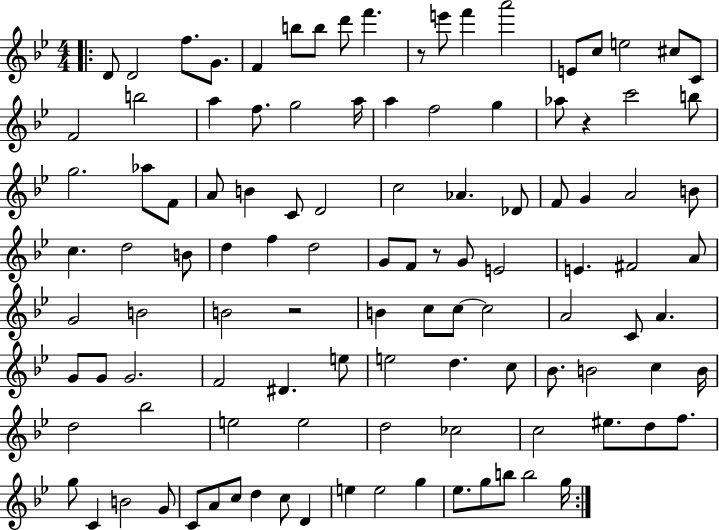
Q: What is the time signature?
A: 4/4